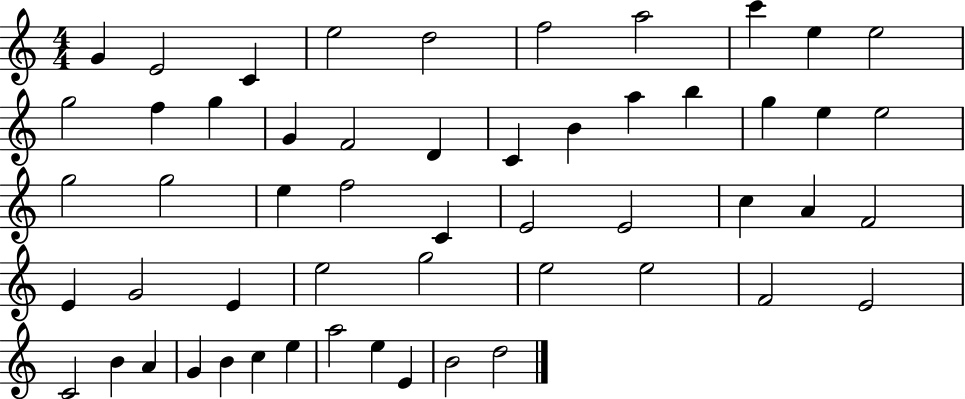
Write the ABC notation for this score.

X:1
T:
M:4/4
L:1/8
K:C
G2 E4 C2 | e4 d4 | f4 a4 | c'2 e2 e4 |
g4 f2 g2 | G2 F4 D2 | C2 B2 a2 b2 | g2 e2 e4 |
g4 g4 | e2 f4 C2 | E4 E4 | c2 A2 F4 |
E2 G4 E2 | e4 g4 | e4 e4 | F4 E4 |
C4 B2 A2 | G2 B2 c2 e2 | a4 e2 E2 | B4 d4 |]